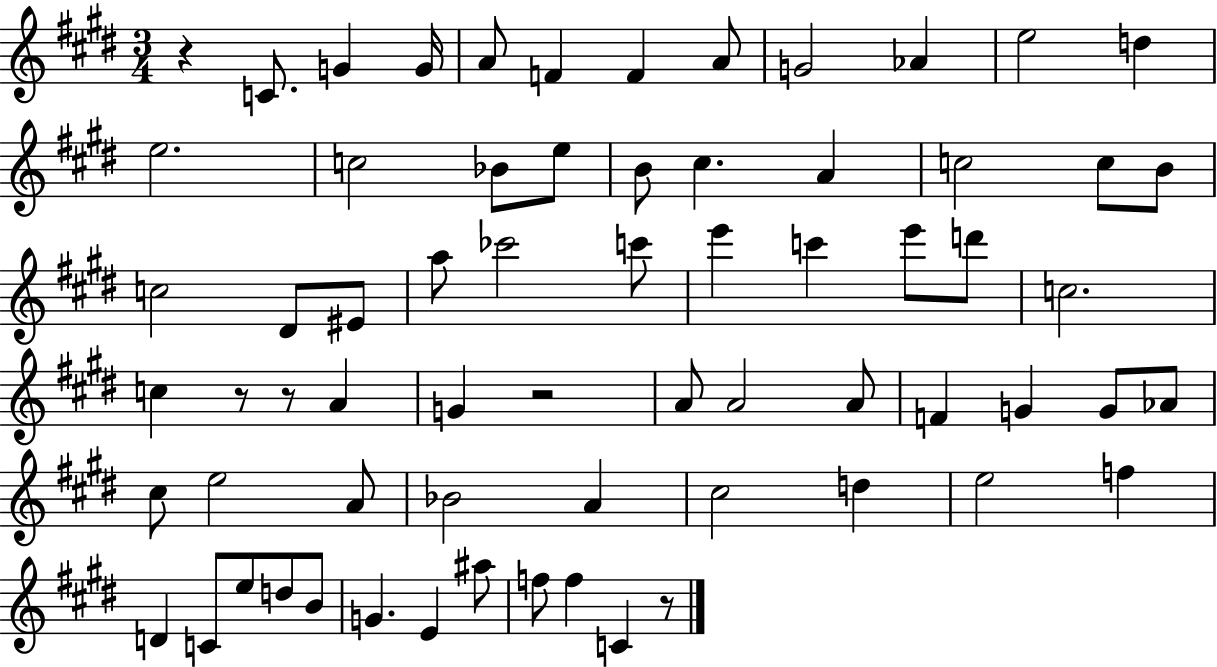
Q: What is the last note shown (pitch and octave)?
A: C4